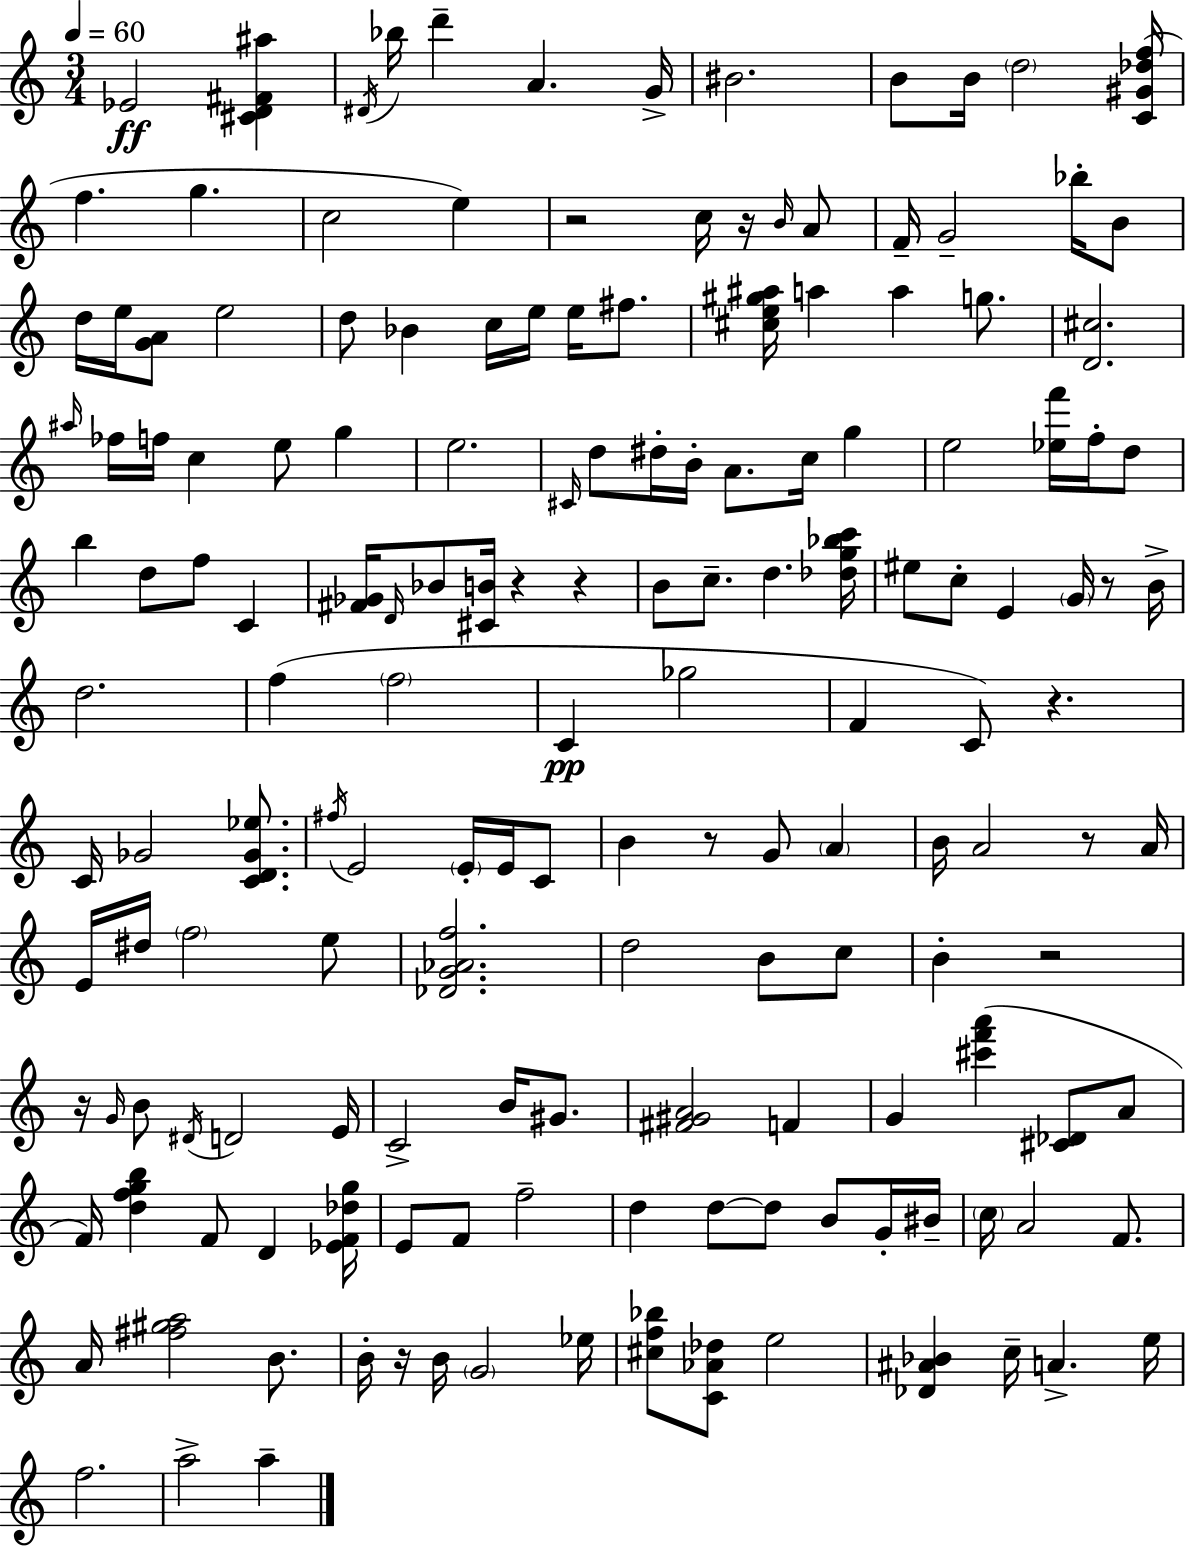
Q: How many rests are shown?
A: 11